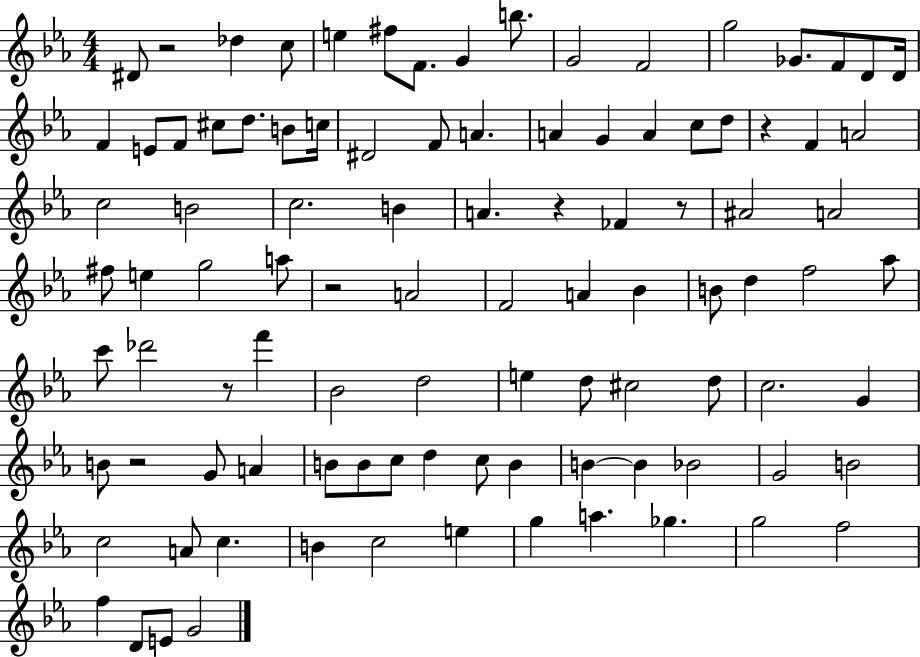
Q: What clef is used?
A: treble